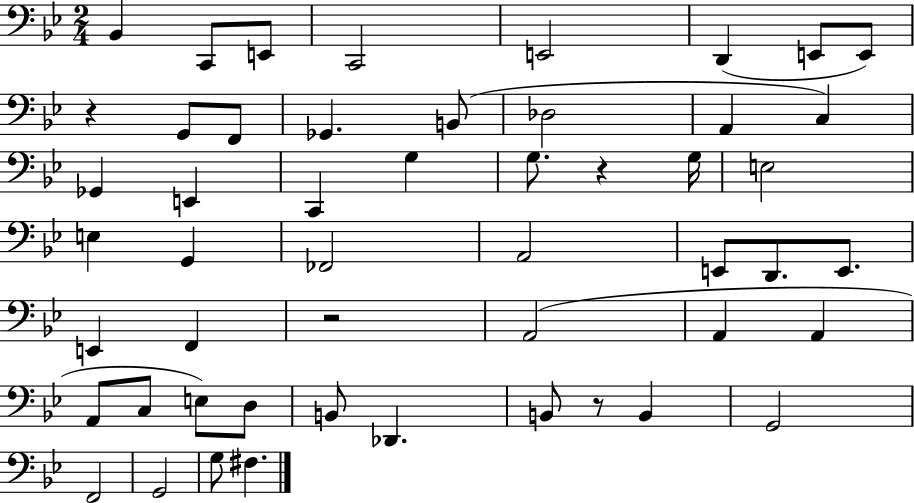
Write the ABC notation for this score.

X:1
T:
M:2/4
L:1/8
K:Bb clef=bass
B,,2 C,, =E,, | C,,4 | =E,,4 | (D,,2 =E,, =E,,) |
z2 G,, F,, | _G,,3 (=B,, | _D,4 | A,,2 C,2) |
_G,,2 =E,,2 | C,,2 G,2 | G,3/2 z2 G,/2 | =E,4 |
=E,2 G,,2 | _F,,4 | A,,4 | =E,, D,,3/2 =E,,3/2 |
=E,,2 F,,2 | z4 | (A,,4 | A,,2 A,,2 |
A,, C, =E,) D, | =B,, _D,,3 | =B,, z =B,,2 | G,,4 |
F,,4 | G,,4 | G, ^F,3 |]